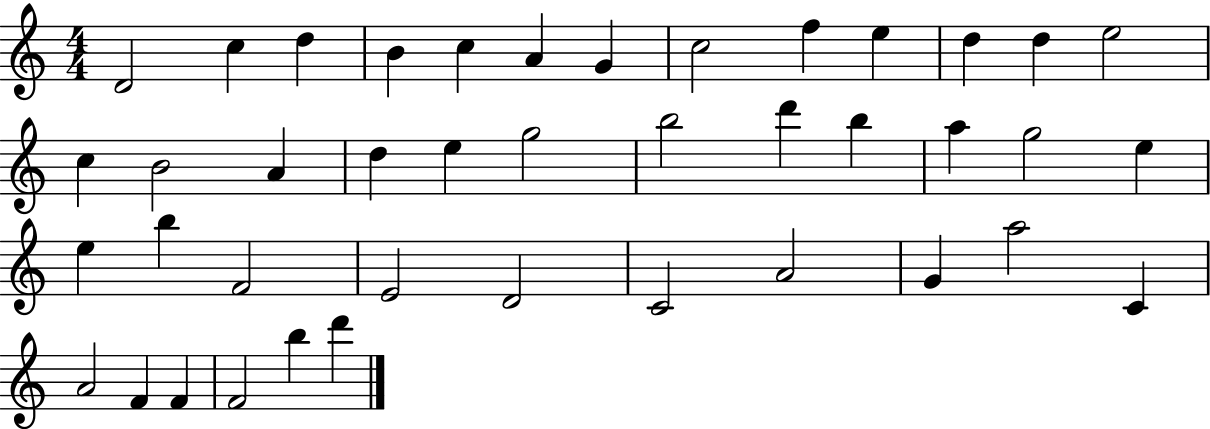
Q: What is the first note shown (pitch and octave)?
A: D4